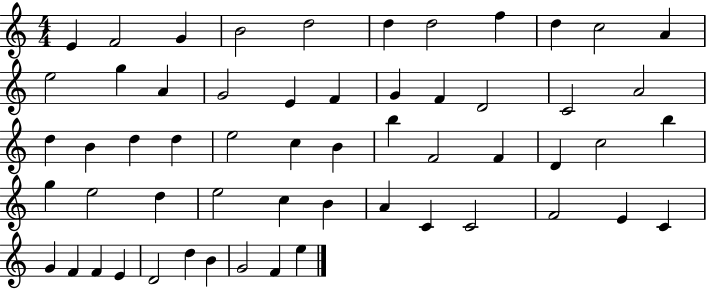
E4/q F4/h G4/q B4/h D5/h D5/q D5/h F5/q D5/q C5/h A4/q E5/h G5/q A4/q G4/h E4/q F4/q G4/q F4/q D4/h C4/h A4/h D5/q B4/q D5/q D5/q E5/h C5/q B4/q B5/q F4/h F4/q D4/q C5/h B5/q G5/q E5/h D5/q E5/h C5/q B4/q A4/q C4/q C4/h F4/h E4/q C4/q G4/q F4/q F4/q E4/q D4/h D5/q B4/q G4/h F4/q E5/q